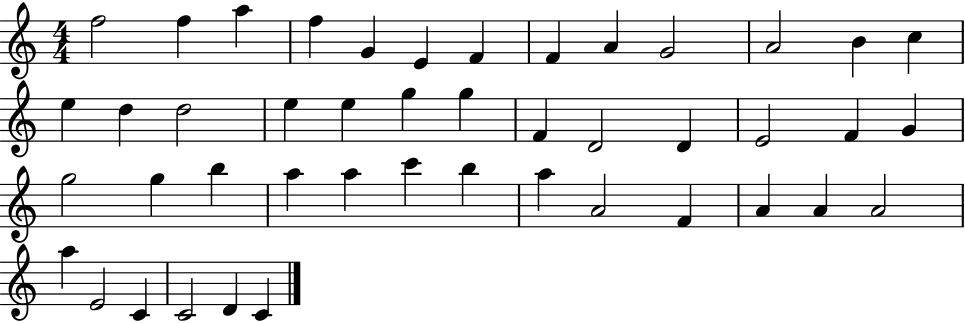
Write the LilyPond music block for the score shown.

{
  \clef treble
  \numericTimeSignature
  \time 4/4
  \key c \major
  f''2 f''4 a''4 | f''4 g'4 e'4 f'4 | f'4 a'4 g'2 | a'2 b'4 c''4 | \break e''4 d''4 d''2 | e''4 e''4 g''4 g''4 | f'4 d'2 d'4 | e'2 f'4 g'4 | \break g''2 g''4 b''4 | a''4 a''4 c'''4 b''4 | a''4 a'2 f'4 | a'4 a'4 a'2 | \break a''4 e'2 c'4 | c'2 d'4 c'4 | \bar "|."
}